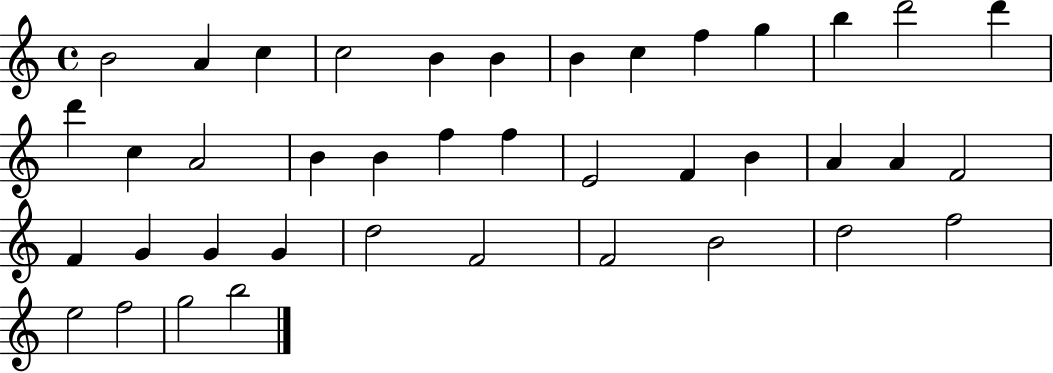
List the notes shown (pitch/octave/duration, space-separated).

B4/h A4/q C5/q C5/h B4/q B4/q B4/q C5/q F5/q G5/q B5/q D6/h D6/q D6/q C5/q A4/h B4/q B4/q F5/q F5/q E4/h F4/q B4/q A4/q A4/q F4/h F4/q G4/q G4/q G4/q D5/h F4/h F4/h B4/h D5/h F5/h E5/h F5/h G5/h B5/h